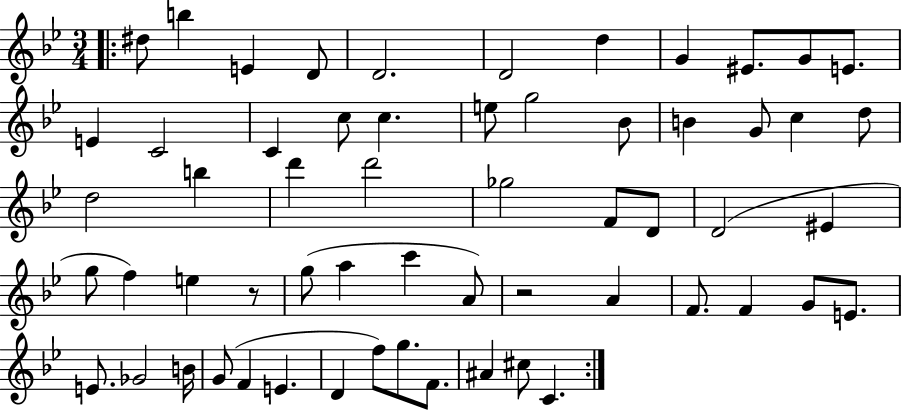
D#5/e B5/q E4/q D4/e D4/h. D4/h D5/q G4/q E#4/e. G4/e E4/e. E4/q C4/h C4/q C5/e C5/q. E5/e G5/h Bb4/e B4/q G4/e C5/q D5/e D5/h B5/q D6/q D6/h Gb5/h F4/e D4/e D4/h E#4/q G5/e F5/q E5/q R/e G5/e A5/q C6/q A4/e R/h A4/q F4/e. F4/q G4/e E4/e. E4/e. Gb4/h B4/s G4/e F4/q E4/q. D4/q F5/e G5/e. F4/e. A#4/q C#5/e C4/q.